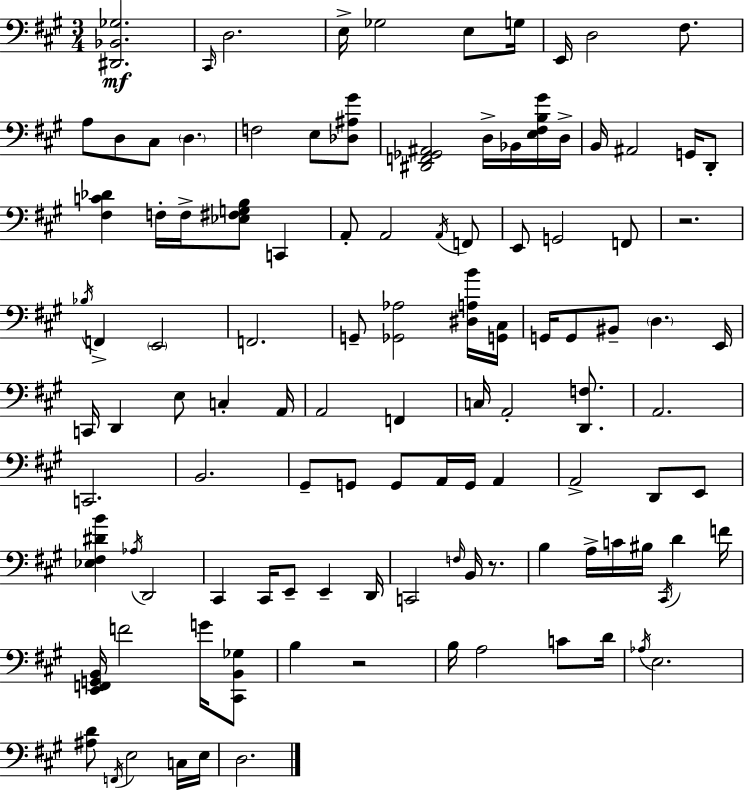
[D#2,Bb2,Gb3]/h. {C#2/s} D3/h. E3/s Gb3/h E3/e G3/s E2/s D3/h F#3/e. A3/e D3/e C#3/e D3/q. F3/h E3/e [Db3,A#3,G#4]/e [D#2,F2,Gb2,A#2]/h D3/s Bb2/s [E3,F#3,B3,G#4]/s D3/s B2/s A#2/h G2/s D2/e [F#3,C4,Db4]/q F3/s F3/s [Eb3,F#3,G3,B3]/e C2/q A2/e A2/h {A2/s} F2/e E2/e G2/h F2/e R/h. {Bb3/s} F2/q E2/h F2/h. G2/e [Gb2,Ab3]/h [D#3,A3,B4]/s [G2,C#3]/s G2/s G2/e B#2/e D3/q. E2/s C2/s D2/q E3/e C3/q A2/s A2/h F2/q C3/s A2/h [D2,F3]/e. A2/h. C2/h. B2/h. G#2/e G2/e G2/e A2/s G2/s A2/q A2/h D2/e E2/e [Eb3,F#3,D#4,B4]/q {Ab3/s} D2/h C#2/q C#2/s E2/e E2/q D2/s C2/h {F3/s} B2/s R/e. B3/q A3/s C4/s B#3/s {C#2/s} D4/q F4/s [E2,F2,G2,B2]/s F4/h G4/s [C#2,B2,Gb3]/e B3/q R/h B3/s A3/h C4/e D4/s {Ab3/s} E3/h. [A#3,D4]/e {F2/s} E3/h C3/s E3/s D3/h.